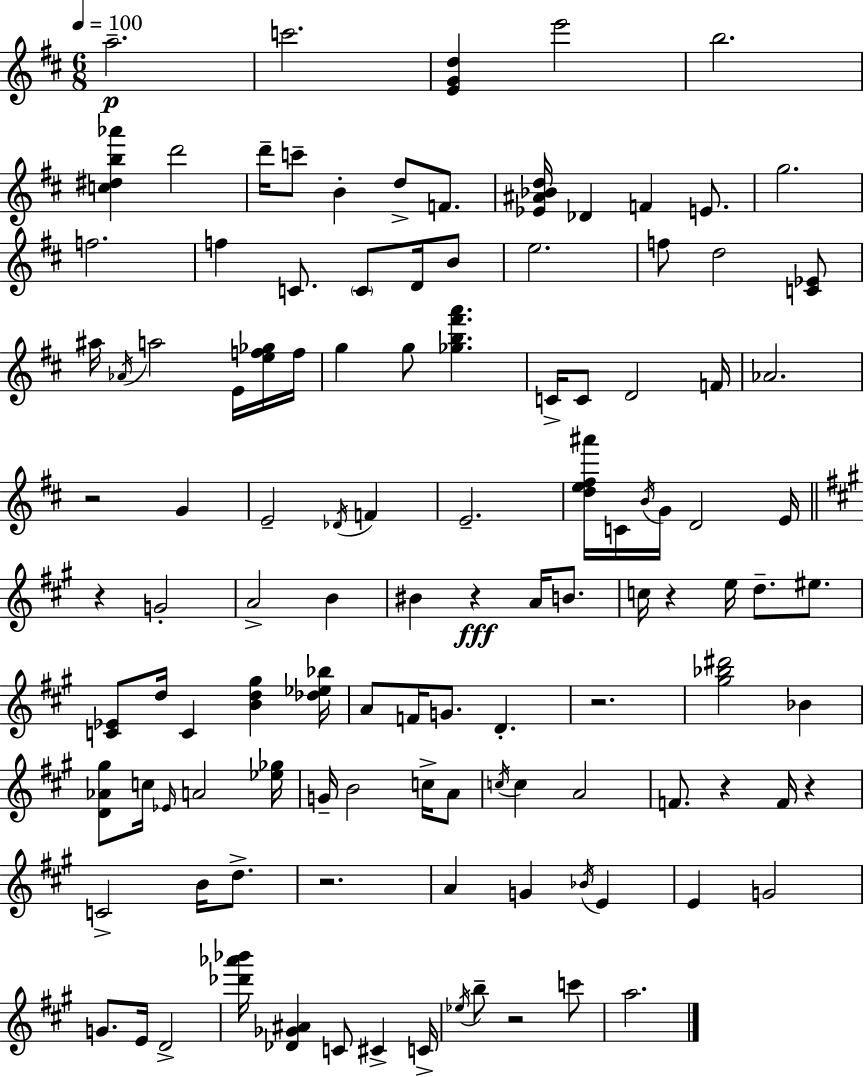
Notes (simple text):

A5/h. C6/h. [E4,G4,D5]/q E6/h B5/h. [C5,D#5,B5,Ab6]/q D6/h D6/s C6/e B4/q D5/e F4/e. [Eb4,A#4,Bb4,D5]/s Db4/q F4/q E4/e. G5/h. F5/h. F5/q C4/e. C4/e D4/s B4/e E5/h. F5/e D5/h [C4,Eb4]/e A#5/s {Ab4/s} A5/h E4/s [E5,F5,Gb5]/s F5/s G5/q G5/e [Gb5,B5,F#6,A6]/q. C4/s C4/e D4/h F4/s Ab4/h. R/h G4/q E4/h {Db4/s} F4/q E4/h. [D5,E5,F#5,A#6]/s C4/s {B4/s} G4/s D4/h E4/s R/q G4/h A4/h B4/q B#4/q R/q A4/s B4/e. C5/s R/q E5/s D5/e. E#5/e. [C4,Eb4]/e D5/s C4/q [B4,D5,G#5]/q [Db5,Eb5,Bb5]/s A4/e F4/s G4/e. D4/q. R/h. [G#5,Bb5,D#6]/h Bb4/q [D4,Ab4,G#5]/e C5/s {Eb4/s} A4/h [Eb5,Gb5]/s G4/s B4/h C5/s A4/e {C5/s} C5/q A4/h F4/e. R/q F4/s R/q C4/h B4/s D5/e. R/h. A4/q G4/q {Bb4/s} E4/q E4/q G4/h G4/e. E4/s D4/h [Db6,Ab6,Bb6]/s [Db4,Gb4,A#4]/q C4/e C#4/q C4/s {Eb5/s} B5/e R/h C6/e A5/h.